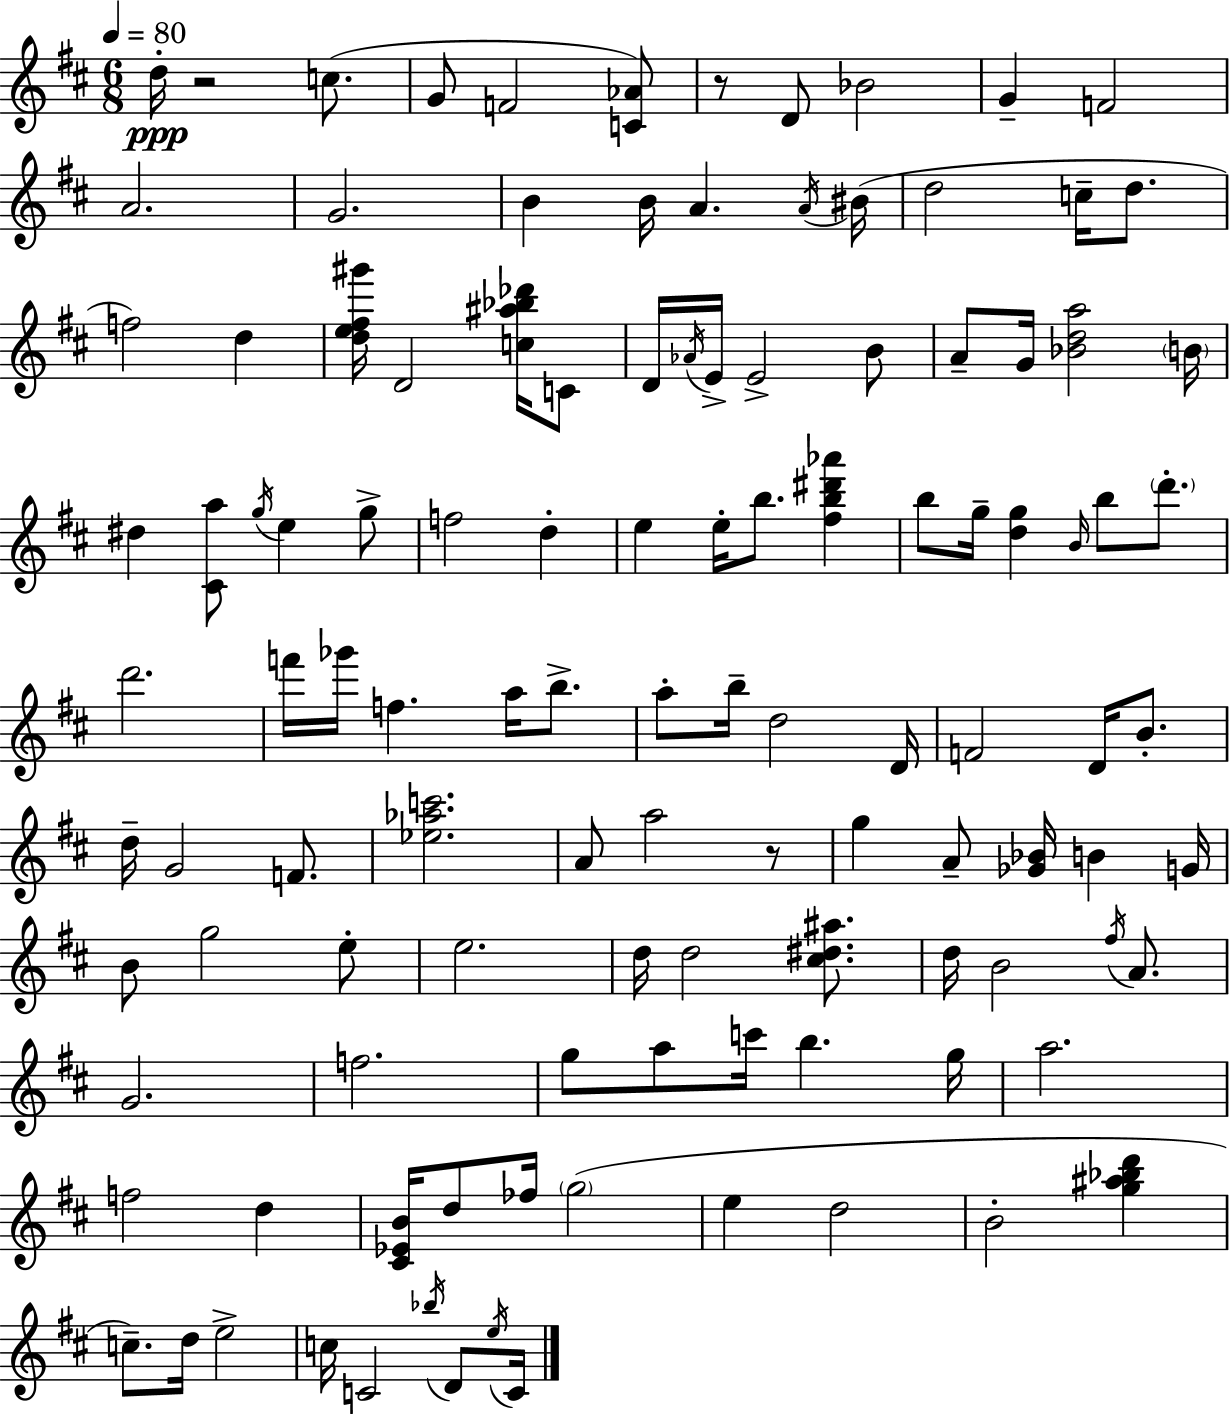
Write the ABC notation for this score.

X:1
T:
M:6/8
L:1/8
Q:1/4=80
K:D
!ppp!.d/2 z4 (=c3/2 | G =F4 [=C_A]) | z D _B4 | !tenuto!G2 =F4 |
A6 | G6 | B2 B/2 A3 {/A/2} (^B/2 | d4 !tenuto!=c/2 d3/2 |
=f4) d2 | [def^g']/2 D4 [=c^a_b_d']/2 =C | D/2 {/_A/2} !accent!E/2 !accent!E4 B | !tenuto!A G/2 [_Bda]4 =B/2 |
^d2 [Ca] {/g/2} e2 !accent!g | =f4 .d2 | e2 .e/2 b3/2 [fb^d'_a']2 | b !tenuto!g/2 [dg]2 {B/2} b .d'3/2 |
d'6 | =f'/2 _g'/2 =f3 a/2 !accent!b3/2 | .a !tenuto!b/2 d4 D/2 | =F4 D/2 .B3/2 |
!tenuto!d/2 G4 =F3/2 | [_e_a=c']6 | A a4 z | g2 !tenuto!A [_G_B]/2 =B2 =G/2 |
B g4 .e | e6 | d/2 d4 [c^d^a]3/2 | d/2 B4 {/f/2} A3/2 |
G6 | =f6 | g a =c'/2 b3 g/2 | a6 |
=f4 d2 | [C_EB]/2 d _f/2 (g4 | e2 d4 | .B4 [g^a_bd']2 |
!tenuto!=c3/2) d/2 !accent!e4 | =c/2 =C4 {/_b/2} D {/e/2} =C/2 |]